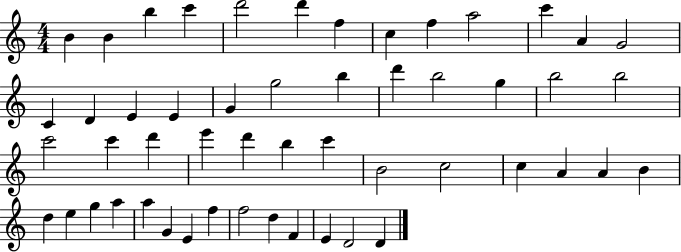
B4/q B4/q B5/q C6/q D6/h D6/q F5/q C5/q F5/q A5/h C6/q A4/q G4/h C4/q D4/q E4/q E4/q G4/q G5/h B5/q D6/q B5/h G5/q B5/h B5/h C6/h C6/q D6/q E6/q D6/q B5/q C6/q B4/h C5/h C5/q A4/q A4/q B4/q D5/q E5/q G5/q A5/q A5/q G4/q E4/q F5/q F5/h D5/q F4/q E4/q D4/h D4/q